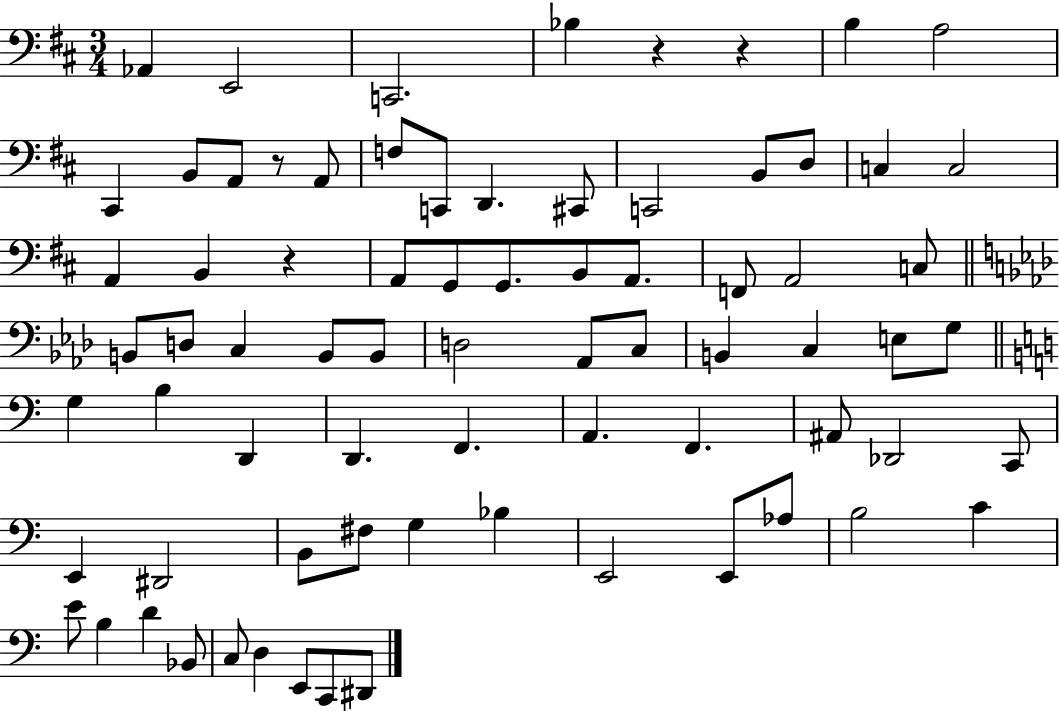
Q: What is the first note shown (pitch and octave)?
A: Ab2